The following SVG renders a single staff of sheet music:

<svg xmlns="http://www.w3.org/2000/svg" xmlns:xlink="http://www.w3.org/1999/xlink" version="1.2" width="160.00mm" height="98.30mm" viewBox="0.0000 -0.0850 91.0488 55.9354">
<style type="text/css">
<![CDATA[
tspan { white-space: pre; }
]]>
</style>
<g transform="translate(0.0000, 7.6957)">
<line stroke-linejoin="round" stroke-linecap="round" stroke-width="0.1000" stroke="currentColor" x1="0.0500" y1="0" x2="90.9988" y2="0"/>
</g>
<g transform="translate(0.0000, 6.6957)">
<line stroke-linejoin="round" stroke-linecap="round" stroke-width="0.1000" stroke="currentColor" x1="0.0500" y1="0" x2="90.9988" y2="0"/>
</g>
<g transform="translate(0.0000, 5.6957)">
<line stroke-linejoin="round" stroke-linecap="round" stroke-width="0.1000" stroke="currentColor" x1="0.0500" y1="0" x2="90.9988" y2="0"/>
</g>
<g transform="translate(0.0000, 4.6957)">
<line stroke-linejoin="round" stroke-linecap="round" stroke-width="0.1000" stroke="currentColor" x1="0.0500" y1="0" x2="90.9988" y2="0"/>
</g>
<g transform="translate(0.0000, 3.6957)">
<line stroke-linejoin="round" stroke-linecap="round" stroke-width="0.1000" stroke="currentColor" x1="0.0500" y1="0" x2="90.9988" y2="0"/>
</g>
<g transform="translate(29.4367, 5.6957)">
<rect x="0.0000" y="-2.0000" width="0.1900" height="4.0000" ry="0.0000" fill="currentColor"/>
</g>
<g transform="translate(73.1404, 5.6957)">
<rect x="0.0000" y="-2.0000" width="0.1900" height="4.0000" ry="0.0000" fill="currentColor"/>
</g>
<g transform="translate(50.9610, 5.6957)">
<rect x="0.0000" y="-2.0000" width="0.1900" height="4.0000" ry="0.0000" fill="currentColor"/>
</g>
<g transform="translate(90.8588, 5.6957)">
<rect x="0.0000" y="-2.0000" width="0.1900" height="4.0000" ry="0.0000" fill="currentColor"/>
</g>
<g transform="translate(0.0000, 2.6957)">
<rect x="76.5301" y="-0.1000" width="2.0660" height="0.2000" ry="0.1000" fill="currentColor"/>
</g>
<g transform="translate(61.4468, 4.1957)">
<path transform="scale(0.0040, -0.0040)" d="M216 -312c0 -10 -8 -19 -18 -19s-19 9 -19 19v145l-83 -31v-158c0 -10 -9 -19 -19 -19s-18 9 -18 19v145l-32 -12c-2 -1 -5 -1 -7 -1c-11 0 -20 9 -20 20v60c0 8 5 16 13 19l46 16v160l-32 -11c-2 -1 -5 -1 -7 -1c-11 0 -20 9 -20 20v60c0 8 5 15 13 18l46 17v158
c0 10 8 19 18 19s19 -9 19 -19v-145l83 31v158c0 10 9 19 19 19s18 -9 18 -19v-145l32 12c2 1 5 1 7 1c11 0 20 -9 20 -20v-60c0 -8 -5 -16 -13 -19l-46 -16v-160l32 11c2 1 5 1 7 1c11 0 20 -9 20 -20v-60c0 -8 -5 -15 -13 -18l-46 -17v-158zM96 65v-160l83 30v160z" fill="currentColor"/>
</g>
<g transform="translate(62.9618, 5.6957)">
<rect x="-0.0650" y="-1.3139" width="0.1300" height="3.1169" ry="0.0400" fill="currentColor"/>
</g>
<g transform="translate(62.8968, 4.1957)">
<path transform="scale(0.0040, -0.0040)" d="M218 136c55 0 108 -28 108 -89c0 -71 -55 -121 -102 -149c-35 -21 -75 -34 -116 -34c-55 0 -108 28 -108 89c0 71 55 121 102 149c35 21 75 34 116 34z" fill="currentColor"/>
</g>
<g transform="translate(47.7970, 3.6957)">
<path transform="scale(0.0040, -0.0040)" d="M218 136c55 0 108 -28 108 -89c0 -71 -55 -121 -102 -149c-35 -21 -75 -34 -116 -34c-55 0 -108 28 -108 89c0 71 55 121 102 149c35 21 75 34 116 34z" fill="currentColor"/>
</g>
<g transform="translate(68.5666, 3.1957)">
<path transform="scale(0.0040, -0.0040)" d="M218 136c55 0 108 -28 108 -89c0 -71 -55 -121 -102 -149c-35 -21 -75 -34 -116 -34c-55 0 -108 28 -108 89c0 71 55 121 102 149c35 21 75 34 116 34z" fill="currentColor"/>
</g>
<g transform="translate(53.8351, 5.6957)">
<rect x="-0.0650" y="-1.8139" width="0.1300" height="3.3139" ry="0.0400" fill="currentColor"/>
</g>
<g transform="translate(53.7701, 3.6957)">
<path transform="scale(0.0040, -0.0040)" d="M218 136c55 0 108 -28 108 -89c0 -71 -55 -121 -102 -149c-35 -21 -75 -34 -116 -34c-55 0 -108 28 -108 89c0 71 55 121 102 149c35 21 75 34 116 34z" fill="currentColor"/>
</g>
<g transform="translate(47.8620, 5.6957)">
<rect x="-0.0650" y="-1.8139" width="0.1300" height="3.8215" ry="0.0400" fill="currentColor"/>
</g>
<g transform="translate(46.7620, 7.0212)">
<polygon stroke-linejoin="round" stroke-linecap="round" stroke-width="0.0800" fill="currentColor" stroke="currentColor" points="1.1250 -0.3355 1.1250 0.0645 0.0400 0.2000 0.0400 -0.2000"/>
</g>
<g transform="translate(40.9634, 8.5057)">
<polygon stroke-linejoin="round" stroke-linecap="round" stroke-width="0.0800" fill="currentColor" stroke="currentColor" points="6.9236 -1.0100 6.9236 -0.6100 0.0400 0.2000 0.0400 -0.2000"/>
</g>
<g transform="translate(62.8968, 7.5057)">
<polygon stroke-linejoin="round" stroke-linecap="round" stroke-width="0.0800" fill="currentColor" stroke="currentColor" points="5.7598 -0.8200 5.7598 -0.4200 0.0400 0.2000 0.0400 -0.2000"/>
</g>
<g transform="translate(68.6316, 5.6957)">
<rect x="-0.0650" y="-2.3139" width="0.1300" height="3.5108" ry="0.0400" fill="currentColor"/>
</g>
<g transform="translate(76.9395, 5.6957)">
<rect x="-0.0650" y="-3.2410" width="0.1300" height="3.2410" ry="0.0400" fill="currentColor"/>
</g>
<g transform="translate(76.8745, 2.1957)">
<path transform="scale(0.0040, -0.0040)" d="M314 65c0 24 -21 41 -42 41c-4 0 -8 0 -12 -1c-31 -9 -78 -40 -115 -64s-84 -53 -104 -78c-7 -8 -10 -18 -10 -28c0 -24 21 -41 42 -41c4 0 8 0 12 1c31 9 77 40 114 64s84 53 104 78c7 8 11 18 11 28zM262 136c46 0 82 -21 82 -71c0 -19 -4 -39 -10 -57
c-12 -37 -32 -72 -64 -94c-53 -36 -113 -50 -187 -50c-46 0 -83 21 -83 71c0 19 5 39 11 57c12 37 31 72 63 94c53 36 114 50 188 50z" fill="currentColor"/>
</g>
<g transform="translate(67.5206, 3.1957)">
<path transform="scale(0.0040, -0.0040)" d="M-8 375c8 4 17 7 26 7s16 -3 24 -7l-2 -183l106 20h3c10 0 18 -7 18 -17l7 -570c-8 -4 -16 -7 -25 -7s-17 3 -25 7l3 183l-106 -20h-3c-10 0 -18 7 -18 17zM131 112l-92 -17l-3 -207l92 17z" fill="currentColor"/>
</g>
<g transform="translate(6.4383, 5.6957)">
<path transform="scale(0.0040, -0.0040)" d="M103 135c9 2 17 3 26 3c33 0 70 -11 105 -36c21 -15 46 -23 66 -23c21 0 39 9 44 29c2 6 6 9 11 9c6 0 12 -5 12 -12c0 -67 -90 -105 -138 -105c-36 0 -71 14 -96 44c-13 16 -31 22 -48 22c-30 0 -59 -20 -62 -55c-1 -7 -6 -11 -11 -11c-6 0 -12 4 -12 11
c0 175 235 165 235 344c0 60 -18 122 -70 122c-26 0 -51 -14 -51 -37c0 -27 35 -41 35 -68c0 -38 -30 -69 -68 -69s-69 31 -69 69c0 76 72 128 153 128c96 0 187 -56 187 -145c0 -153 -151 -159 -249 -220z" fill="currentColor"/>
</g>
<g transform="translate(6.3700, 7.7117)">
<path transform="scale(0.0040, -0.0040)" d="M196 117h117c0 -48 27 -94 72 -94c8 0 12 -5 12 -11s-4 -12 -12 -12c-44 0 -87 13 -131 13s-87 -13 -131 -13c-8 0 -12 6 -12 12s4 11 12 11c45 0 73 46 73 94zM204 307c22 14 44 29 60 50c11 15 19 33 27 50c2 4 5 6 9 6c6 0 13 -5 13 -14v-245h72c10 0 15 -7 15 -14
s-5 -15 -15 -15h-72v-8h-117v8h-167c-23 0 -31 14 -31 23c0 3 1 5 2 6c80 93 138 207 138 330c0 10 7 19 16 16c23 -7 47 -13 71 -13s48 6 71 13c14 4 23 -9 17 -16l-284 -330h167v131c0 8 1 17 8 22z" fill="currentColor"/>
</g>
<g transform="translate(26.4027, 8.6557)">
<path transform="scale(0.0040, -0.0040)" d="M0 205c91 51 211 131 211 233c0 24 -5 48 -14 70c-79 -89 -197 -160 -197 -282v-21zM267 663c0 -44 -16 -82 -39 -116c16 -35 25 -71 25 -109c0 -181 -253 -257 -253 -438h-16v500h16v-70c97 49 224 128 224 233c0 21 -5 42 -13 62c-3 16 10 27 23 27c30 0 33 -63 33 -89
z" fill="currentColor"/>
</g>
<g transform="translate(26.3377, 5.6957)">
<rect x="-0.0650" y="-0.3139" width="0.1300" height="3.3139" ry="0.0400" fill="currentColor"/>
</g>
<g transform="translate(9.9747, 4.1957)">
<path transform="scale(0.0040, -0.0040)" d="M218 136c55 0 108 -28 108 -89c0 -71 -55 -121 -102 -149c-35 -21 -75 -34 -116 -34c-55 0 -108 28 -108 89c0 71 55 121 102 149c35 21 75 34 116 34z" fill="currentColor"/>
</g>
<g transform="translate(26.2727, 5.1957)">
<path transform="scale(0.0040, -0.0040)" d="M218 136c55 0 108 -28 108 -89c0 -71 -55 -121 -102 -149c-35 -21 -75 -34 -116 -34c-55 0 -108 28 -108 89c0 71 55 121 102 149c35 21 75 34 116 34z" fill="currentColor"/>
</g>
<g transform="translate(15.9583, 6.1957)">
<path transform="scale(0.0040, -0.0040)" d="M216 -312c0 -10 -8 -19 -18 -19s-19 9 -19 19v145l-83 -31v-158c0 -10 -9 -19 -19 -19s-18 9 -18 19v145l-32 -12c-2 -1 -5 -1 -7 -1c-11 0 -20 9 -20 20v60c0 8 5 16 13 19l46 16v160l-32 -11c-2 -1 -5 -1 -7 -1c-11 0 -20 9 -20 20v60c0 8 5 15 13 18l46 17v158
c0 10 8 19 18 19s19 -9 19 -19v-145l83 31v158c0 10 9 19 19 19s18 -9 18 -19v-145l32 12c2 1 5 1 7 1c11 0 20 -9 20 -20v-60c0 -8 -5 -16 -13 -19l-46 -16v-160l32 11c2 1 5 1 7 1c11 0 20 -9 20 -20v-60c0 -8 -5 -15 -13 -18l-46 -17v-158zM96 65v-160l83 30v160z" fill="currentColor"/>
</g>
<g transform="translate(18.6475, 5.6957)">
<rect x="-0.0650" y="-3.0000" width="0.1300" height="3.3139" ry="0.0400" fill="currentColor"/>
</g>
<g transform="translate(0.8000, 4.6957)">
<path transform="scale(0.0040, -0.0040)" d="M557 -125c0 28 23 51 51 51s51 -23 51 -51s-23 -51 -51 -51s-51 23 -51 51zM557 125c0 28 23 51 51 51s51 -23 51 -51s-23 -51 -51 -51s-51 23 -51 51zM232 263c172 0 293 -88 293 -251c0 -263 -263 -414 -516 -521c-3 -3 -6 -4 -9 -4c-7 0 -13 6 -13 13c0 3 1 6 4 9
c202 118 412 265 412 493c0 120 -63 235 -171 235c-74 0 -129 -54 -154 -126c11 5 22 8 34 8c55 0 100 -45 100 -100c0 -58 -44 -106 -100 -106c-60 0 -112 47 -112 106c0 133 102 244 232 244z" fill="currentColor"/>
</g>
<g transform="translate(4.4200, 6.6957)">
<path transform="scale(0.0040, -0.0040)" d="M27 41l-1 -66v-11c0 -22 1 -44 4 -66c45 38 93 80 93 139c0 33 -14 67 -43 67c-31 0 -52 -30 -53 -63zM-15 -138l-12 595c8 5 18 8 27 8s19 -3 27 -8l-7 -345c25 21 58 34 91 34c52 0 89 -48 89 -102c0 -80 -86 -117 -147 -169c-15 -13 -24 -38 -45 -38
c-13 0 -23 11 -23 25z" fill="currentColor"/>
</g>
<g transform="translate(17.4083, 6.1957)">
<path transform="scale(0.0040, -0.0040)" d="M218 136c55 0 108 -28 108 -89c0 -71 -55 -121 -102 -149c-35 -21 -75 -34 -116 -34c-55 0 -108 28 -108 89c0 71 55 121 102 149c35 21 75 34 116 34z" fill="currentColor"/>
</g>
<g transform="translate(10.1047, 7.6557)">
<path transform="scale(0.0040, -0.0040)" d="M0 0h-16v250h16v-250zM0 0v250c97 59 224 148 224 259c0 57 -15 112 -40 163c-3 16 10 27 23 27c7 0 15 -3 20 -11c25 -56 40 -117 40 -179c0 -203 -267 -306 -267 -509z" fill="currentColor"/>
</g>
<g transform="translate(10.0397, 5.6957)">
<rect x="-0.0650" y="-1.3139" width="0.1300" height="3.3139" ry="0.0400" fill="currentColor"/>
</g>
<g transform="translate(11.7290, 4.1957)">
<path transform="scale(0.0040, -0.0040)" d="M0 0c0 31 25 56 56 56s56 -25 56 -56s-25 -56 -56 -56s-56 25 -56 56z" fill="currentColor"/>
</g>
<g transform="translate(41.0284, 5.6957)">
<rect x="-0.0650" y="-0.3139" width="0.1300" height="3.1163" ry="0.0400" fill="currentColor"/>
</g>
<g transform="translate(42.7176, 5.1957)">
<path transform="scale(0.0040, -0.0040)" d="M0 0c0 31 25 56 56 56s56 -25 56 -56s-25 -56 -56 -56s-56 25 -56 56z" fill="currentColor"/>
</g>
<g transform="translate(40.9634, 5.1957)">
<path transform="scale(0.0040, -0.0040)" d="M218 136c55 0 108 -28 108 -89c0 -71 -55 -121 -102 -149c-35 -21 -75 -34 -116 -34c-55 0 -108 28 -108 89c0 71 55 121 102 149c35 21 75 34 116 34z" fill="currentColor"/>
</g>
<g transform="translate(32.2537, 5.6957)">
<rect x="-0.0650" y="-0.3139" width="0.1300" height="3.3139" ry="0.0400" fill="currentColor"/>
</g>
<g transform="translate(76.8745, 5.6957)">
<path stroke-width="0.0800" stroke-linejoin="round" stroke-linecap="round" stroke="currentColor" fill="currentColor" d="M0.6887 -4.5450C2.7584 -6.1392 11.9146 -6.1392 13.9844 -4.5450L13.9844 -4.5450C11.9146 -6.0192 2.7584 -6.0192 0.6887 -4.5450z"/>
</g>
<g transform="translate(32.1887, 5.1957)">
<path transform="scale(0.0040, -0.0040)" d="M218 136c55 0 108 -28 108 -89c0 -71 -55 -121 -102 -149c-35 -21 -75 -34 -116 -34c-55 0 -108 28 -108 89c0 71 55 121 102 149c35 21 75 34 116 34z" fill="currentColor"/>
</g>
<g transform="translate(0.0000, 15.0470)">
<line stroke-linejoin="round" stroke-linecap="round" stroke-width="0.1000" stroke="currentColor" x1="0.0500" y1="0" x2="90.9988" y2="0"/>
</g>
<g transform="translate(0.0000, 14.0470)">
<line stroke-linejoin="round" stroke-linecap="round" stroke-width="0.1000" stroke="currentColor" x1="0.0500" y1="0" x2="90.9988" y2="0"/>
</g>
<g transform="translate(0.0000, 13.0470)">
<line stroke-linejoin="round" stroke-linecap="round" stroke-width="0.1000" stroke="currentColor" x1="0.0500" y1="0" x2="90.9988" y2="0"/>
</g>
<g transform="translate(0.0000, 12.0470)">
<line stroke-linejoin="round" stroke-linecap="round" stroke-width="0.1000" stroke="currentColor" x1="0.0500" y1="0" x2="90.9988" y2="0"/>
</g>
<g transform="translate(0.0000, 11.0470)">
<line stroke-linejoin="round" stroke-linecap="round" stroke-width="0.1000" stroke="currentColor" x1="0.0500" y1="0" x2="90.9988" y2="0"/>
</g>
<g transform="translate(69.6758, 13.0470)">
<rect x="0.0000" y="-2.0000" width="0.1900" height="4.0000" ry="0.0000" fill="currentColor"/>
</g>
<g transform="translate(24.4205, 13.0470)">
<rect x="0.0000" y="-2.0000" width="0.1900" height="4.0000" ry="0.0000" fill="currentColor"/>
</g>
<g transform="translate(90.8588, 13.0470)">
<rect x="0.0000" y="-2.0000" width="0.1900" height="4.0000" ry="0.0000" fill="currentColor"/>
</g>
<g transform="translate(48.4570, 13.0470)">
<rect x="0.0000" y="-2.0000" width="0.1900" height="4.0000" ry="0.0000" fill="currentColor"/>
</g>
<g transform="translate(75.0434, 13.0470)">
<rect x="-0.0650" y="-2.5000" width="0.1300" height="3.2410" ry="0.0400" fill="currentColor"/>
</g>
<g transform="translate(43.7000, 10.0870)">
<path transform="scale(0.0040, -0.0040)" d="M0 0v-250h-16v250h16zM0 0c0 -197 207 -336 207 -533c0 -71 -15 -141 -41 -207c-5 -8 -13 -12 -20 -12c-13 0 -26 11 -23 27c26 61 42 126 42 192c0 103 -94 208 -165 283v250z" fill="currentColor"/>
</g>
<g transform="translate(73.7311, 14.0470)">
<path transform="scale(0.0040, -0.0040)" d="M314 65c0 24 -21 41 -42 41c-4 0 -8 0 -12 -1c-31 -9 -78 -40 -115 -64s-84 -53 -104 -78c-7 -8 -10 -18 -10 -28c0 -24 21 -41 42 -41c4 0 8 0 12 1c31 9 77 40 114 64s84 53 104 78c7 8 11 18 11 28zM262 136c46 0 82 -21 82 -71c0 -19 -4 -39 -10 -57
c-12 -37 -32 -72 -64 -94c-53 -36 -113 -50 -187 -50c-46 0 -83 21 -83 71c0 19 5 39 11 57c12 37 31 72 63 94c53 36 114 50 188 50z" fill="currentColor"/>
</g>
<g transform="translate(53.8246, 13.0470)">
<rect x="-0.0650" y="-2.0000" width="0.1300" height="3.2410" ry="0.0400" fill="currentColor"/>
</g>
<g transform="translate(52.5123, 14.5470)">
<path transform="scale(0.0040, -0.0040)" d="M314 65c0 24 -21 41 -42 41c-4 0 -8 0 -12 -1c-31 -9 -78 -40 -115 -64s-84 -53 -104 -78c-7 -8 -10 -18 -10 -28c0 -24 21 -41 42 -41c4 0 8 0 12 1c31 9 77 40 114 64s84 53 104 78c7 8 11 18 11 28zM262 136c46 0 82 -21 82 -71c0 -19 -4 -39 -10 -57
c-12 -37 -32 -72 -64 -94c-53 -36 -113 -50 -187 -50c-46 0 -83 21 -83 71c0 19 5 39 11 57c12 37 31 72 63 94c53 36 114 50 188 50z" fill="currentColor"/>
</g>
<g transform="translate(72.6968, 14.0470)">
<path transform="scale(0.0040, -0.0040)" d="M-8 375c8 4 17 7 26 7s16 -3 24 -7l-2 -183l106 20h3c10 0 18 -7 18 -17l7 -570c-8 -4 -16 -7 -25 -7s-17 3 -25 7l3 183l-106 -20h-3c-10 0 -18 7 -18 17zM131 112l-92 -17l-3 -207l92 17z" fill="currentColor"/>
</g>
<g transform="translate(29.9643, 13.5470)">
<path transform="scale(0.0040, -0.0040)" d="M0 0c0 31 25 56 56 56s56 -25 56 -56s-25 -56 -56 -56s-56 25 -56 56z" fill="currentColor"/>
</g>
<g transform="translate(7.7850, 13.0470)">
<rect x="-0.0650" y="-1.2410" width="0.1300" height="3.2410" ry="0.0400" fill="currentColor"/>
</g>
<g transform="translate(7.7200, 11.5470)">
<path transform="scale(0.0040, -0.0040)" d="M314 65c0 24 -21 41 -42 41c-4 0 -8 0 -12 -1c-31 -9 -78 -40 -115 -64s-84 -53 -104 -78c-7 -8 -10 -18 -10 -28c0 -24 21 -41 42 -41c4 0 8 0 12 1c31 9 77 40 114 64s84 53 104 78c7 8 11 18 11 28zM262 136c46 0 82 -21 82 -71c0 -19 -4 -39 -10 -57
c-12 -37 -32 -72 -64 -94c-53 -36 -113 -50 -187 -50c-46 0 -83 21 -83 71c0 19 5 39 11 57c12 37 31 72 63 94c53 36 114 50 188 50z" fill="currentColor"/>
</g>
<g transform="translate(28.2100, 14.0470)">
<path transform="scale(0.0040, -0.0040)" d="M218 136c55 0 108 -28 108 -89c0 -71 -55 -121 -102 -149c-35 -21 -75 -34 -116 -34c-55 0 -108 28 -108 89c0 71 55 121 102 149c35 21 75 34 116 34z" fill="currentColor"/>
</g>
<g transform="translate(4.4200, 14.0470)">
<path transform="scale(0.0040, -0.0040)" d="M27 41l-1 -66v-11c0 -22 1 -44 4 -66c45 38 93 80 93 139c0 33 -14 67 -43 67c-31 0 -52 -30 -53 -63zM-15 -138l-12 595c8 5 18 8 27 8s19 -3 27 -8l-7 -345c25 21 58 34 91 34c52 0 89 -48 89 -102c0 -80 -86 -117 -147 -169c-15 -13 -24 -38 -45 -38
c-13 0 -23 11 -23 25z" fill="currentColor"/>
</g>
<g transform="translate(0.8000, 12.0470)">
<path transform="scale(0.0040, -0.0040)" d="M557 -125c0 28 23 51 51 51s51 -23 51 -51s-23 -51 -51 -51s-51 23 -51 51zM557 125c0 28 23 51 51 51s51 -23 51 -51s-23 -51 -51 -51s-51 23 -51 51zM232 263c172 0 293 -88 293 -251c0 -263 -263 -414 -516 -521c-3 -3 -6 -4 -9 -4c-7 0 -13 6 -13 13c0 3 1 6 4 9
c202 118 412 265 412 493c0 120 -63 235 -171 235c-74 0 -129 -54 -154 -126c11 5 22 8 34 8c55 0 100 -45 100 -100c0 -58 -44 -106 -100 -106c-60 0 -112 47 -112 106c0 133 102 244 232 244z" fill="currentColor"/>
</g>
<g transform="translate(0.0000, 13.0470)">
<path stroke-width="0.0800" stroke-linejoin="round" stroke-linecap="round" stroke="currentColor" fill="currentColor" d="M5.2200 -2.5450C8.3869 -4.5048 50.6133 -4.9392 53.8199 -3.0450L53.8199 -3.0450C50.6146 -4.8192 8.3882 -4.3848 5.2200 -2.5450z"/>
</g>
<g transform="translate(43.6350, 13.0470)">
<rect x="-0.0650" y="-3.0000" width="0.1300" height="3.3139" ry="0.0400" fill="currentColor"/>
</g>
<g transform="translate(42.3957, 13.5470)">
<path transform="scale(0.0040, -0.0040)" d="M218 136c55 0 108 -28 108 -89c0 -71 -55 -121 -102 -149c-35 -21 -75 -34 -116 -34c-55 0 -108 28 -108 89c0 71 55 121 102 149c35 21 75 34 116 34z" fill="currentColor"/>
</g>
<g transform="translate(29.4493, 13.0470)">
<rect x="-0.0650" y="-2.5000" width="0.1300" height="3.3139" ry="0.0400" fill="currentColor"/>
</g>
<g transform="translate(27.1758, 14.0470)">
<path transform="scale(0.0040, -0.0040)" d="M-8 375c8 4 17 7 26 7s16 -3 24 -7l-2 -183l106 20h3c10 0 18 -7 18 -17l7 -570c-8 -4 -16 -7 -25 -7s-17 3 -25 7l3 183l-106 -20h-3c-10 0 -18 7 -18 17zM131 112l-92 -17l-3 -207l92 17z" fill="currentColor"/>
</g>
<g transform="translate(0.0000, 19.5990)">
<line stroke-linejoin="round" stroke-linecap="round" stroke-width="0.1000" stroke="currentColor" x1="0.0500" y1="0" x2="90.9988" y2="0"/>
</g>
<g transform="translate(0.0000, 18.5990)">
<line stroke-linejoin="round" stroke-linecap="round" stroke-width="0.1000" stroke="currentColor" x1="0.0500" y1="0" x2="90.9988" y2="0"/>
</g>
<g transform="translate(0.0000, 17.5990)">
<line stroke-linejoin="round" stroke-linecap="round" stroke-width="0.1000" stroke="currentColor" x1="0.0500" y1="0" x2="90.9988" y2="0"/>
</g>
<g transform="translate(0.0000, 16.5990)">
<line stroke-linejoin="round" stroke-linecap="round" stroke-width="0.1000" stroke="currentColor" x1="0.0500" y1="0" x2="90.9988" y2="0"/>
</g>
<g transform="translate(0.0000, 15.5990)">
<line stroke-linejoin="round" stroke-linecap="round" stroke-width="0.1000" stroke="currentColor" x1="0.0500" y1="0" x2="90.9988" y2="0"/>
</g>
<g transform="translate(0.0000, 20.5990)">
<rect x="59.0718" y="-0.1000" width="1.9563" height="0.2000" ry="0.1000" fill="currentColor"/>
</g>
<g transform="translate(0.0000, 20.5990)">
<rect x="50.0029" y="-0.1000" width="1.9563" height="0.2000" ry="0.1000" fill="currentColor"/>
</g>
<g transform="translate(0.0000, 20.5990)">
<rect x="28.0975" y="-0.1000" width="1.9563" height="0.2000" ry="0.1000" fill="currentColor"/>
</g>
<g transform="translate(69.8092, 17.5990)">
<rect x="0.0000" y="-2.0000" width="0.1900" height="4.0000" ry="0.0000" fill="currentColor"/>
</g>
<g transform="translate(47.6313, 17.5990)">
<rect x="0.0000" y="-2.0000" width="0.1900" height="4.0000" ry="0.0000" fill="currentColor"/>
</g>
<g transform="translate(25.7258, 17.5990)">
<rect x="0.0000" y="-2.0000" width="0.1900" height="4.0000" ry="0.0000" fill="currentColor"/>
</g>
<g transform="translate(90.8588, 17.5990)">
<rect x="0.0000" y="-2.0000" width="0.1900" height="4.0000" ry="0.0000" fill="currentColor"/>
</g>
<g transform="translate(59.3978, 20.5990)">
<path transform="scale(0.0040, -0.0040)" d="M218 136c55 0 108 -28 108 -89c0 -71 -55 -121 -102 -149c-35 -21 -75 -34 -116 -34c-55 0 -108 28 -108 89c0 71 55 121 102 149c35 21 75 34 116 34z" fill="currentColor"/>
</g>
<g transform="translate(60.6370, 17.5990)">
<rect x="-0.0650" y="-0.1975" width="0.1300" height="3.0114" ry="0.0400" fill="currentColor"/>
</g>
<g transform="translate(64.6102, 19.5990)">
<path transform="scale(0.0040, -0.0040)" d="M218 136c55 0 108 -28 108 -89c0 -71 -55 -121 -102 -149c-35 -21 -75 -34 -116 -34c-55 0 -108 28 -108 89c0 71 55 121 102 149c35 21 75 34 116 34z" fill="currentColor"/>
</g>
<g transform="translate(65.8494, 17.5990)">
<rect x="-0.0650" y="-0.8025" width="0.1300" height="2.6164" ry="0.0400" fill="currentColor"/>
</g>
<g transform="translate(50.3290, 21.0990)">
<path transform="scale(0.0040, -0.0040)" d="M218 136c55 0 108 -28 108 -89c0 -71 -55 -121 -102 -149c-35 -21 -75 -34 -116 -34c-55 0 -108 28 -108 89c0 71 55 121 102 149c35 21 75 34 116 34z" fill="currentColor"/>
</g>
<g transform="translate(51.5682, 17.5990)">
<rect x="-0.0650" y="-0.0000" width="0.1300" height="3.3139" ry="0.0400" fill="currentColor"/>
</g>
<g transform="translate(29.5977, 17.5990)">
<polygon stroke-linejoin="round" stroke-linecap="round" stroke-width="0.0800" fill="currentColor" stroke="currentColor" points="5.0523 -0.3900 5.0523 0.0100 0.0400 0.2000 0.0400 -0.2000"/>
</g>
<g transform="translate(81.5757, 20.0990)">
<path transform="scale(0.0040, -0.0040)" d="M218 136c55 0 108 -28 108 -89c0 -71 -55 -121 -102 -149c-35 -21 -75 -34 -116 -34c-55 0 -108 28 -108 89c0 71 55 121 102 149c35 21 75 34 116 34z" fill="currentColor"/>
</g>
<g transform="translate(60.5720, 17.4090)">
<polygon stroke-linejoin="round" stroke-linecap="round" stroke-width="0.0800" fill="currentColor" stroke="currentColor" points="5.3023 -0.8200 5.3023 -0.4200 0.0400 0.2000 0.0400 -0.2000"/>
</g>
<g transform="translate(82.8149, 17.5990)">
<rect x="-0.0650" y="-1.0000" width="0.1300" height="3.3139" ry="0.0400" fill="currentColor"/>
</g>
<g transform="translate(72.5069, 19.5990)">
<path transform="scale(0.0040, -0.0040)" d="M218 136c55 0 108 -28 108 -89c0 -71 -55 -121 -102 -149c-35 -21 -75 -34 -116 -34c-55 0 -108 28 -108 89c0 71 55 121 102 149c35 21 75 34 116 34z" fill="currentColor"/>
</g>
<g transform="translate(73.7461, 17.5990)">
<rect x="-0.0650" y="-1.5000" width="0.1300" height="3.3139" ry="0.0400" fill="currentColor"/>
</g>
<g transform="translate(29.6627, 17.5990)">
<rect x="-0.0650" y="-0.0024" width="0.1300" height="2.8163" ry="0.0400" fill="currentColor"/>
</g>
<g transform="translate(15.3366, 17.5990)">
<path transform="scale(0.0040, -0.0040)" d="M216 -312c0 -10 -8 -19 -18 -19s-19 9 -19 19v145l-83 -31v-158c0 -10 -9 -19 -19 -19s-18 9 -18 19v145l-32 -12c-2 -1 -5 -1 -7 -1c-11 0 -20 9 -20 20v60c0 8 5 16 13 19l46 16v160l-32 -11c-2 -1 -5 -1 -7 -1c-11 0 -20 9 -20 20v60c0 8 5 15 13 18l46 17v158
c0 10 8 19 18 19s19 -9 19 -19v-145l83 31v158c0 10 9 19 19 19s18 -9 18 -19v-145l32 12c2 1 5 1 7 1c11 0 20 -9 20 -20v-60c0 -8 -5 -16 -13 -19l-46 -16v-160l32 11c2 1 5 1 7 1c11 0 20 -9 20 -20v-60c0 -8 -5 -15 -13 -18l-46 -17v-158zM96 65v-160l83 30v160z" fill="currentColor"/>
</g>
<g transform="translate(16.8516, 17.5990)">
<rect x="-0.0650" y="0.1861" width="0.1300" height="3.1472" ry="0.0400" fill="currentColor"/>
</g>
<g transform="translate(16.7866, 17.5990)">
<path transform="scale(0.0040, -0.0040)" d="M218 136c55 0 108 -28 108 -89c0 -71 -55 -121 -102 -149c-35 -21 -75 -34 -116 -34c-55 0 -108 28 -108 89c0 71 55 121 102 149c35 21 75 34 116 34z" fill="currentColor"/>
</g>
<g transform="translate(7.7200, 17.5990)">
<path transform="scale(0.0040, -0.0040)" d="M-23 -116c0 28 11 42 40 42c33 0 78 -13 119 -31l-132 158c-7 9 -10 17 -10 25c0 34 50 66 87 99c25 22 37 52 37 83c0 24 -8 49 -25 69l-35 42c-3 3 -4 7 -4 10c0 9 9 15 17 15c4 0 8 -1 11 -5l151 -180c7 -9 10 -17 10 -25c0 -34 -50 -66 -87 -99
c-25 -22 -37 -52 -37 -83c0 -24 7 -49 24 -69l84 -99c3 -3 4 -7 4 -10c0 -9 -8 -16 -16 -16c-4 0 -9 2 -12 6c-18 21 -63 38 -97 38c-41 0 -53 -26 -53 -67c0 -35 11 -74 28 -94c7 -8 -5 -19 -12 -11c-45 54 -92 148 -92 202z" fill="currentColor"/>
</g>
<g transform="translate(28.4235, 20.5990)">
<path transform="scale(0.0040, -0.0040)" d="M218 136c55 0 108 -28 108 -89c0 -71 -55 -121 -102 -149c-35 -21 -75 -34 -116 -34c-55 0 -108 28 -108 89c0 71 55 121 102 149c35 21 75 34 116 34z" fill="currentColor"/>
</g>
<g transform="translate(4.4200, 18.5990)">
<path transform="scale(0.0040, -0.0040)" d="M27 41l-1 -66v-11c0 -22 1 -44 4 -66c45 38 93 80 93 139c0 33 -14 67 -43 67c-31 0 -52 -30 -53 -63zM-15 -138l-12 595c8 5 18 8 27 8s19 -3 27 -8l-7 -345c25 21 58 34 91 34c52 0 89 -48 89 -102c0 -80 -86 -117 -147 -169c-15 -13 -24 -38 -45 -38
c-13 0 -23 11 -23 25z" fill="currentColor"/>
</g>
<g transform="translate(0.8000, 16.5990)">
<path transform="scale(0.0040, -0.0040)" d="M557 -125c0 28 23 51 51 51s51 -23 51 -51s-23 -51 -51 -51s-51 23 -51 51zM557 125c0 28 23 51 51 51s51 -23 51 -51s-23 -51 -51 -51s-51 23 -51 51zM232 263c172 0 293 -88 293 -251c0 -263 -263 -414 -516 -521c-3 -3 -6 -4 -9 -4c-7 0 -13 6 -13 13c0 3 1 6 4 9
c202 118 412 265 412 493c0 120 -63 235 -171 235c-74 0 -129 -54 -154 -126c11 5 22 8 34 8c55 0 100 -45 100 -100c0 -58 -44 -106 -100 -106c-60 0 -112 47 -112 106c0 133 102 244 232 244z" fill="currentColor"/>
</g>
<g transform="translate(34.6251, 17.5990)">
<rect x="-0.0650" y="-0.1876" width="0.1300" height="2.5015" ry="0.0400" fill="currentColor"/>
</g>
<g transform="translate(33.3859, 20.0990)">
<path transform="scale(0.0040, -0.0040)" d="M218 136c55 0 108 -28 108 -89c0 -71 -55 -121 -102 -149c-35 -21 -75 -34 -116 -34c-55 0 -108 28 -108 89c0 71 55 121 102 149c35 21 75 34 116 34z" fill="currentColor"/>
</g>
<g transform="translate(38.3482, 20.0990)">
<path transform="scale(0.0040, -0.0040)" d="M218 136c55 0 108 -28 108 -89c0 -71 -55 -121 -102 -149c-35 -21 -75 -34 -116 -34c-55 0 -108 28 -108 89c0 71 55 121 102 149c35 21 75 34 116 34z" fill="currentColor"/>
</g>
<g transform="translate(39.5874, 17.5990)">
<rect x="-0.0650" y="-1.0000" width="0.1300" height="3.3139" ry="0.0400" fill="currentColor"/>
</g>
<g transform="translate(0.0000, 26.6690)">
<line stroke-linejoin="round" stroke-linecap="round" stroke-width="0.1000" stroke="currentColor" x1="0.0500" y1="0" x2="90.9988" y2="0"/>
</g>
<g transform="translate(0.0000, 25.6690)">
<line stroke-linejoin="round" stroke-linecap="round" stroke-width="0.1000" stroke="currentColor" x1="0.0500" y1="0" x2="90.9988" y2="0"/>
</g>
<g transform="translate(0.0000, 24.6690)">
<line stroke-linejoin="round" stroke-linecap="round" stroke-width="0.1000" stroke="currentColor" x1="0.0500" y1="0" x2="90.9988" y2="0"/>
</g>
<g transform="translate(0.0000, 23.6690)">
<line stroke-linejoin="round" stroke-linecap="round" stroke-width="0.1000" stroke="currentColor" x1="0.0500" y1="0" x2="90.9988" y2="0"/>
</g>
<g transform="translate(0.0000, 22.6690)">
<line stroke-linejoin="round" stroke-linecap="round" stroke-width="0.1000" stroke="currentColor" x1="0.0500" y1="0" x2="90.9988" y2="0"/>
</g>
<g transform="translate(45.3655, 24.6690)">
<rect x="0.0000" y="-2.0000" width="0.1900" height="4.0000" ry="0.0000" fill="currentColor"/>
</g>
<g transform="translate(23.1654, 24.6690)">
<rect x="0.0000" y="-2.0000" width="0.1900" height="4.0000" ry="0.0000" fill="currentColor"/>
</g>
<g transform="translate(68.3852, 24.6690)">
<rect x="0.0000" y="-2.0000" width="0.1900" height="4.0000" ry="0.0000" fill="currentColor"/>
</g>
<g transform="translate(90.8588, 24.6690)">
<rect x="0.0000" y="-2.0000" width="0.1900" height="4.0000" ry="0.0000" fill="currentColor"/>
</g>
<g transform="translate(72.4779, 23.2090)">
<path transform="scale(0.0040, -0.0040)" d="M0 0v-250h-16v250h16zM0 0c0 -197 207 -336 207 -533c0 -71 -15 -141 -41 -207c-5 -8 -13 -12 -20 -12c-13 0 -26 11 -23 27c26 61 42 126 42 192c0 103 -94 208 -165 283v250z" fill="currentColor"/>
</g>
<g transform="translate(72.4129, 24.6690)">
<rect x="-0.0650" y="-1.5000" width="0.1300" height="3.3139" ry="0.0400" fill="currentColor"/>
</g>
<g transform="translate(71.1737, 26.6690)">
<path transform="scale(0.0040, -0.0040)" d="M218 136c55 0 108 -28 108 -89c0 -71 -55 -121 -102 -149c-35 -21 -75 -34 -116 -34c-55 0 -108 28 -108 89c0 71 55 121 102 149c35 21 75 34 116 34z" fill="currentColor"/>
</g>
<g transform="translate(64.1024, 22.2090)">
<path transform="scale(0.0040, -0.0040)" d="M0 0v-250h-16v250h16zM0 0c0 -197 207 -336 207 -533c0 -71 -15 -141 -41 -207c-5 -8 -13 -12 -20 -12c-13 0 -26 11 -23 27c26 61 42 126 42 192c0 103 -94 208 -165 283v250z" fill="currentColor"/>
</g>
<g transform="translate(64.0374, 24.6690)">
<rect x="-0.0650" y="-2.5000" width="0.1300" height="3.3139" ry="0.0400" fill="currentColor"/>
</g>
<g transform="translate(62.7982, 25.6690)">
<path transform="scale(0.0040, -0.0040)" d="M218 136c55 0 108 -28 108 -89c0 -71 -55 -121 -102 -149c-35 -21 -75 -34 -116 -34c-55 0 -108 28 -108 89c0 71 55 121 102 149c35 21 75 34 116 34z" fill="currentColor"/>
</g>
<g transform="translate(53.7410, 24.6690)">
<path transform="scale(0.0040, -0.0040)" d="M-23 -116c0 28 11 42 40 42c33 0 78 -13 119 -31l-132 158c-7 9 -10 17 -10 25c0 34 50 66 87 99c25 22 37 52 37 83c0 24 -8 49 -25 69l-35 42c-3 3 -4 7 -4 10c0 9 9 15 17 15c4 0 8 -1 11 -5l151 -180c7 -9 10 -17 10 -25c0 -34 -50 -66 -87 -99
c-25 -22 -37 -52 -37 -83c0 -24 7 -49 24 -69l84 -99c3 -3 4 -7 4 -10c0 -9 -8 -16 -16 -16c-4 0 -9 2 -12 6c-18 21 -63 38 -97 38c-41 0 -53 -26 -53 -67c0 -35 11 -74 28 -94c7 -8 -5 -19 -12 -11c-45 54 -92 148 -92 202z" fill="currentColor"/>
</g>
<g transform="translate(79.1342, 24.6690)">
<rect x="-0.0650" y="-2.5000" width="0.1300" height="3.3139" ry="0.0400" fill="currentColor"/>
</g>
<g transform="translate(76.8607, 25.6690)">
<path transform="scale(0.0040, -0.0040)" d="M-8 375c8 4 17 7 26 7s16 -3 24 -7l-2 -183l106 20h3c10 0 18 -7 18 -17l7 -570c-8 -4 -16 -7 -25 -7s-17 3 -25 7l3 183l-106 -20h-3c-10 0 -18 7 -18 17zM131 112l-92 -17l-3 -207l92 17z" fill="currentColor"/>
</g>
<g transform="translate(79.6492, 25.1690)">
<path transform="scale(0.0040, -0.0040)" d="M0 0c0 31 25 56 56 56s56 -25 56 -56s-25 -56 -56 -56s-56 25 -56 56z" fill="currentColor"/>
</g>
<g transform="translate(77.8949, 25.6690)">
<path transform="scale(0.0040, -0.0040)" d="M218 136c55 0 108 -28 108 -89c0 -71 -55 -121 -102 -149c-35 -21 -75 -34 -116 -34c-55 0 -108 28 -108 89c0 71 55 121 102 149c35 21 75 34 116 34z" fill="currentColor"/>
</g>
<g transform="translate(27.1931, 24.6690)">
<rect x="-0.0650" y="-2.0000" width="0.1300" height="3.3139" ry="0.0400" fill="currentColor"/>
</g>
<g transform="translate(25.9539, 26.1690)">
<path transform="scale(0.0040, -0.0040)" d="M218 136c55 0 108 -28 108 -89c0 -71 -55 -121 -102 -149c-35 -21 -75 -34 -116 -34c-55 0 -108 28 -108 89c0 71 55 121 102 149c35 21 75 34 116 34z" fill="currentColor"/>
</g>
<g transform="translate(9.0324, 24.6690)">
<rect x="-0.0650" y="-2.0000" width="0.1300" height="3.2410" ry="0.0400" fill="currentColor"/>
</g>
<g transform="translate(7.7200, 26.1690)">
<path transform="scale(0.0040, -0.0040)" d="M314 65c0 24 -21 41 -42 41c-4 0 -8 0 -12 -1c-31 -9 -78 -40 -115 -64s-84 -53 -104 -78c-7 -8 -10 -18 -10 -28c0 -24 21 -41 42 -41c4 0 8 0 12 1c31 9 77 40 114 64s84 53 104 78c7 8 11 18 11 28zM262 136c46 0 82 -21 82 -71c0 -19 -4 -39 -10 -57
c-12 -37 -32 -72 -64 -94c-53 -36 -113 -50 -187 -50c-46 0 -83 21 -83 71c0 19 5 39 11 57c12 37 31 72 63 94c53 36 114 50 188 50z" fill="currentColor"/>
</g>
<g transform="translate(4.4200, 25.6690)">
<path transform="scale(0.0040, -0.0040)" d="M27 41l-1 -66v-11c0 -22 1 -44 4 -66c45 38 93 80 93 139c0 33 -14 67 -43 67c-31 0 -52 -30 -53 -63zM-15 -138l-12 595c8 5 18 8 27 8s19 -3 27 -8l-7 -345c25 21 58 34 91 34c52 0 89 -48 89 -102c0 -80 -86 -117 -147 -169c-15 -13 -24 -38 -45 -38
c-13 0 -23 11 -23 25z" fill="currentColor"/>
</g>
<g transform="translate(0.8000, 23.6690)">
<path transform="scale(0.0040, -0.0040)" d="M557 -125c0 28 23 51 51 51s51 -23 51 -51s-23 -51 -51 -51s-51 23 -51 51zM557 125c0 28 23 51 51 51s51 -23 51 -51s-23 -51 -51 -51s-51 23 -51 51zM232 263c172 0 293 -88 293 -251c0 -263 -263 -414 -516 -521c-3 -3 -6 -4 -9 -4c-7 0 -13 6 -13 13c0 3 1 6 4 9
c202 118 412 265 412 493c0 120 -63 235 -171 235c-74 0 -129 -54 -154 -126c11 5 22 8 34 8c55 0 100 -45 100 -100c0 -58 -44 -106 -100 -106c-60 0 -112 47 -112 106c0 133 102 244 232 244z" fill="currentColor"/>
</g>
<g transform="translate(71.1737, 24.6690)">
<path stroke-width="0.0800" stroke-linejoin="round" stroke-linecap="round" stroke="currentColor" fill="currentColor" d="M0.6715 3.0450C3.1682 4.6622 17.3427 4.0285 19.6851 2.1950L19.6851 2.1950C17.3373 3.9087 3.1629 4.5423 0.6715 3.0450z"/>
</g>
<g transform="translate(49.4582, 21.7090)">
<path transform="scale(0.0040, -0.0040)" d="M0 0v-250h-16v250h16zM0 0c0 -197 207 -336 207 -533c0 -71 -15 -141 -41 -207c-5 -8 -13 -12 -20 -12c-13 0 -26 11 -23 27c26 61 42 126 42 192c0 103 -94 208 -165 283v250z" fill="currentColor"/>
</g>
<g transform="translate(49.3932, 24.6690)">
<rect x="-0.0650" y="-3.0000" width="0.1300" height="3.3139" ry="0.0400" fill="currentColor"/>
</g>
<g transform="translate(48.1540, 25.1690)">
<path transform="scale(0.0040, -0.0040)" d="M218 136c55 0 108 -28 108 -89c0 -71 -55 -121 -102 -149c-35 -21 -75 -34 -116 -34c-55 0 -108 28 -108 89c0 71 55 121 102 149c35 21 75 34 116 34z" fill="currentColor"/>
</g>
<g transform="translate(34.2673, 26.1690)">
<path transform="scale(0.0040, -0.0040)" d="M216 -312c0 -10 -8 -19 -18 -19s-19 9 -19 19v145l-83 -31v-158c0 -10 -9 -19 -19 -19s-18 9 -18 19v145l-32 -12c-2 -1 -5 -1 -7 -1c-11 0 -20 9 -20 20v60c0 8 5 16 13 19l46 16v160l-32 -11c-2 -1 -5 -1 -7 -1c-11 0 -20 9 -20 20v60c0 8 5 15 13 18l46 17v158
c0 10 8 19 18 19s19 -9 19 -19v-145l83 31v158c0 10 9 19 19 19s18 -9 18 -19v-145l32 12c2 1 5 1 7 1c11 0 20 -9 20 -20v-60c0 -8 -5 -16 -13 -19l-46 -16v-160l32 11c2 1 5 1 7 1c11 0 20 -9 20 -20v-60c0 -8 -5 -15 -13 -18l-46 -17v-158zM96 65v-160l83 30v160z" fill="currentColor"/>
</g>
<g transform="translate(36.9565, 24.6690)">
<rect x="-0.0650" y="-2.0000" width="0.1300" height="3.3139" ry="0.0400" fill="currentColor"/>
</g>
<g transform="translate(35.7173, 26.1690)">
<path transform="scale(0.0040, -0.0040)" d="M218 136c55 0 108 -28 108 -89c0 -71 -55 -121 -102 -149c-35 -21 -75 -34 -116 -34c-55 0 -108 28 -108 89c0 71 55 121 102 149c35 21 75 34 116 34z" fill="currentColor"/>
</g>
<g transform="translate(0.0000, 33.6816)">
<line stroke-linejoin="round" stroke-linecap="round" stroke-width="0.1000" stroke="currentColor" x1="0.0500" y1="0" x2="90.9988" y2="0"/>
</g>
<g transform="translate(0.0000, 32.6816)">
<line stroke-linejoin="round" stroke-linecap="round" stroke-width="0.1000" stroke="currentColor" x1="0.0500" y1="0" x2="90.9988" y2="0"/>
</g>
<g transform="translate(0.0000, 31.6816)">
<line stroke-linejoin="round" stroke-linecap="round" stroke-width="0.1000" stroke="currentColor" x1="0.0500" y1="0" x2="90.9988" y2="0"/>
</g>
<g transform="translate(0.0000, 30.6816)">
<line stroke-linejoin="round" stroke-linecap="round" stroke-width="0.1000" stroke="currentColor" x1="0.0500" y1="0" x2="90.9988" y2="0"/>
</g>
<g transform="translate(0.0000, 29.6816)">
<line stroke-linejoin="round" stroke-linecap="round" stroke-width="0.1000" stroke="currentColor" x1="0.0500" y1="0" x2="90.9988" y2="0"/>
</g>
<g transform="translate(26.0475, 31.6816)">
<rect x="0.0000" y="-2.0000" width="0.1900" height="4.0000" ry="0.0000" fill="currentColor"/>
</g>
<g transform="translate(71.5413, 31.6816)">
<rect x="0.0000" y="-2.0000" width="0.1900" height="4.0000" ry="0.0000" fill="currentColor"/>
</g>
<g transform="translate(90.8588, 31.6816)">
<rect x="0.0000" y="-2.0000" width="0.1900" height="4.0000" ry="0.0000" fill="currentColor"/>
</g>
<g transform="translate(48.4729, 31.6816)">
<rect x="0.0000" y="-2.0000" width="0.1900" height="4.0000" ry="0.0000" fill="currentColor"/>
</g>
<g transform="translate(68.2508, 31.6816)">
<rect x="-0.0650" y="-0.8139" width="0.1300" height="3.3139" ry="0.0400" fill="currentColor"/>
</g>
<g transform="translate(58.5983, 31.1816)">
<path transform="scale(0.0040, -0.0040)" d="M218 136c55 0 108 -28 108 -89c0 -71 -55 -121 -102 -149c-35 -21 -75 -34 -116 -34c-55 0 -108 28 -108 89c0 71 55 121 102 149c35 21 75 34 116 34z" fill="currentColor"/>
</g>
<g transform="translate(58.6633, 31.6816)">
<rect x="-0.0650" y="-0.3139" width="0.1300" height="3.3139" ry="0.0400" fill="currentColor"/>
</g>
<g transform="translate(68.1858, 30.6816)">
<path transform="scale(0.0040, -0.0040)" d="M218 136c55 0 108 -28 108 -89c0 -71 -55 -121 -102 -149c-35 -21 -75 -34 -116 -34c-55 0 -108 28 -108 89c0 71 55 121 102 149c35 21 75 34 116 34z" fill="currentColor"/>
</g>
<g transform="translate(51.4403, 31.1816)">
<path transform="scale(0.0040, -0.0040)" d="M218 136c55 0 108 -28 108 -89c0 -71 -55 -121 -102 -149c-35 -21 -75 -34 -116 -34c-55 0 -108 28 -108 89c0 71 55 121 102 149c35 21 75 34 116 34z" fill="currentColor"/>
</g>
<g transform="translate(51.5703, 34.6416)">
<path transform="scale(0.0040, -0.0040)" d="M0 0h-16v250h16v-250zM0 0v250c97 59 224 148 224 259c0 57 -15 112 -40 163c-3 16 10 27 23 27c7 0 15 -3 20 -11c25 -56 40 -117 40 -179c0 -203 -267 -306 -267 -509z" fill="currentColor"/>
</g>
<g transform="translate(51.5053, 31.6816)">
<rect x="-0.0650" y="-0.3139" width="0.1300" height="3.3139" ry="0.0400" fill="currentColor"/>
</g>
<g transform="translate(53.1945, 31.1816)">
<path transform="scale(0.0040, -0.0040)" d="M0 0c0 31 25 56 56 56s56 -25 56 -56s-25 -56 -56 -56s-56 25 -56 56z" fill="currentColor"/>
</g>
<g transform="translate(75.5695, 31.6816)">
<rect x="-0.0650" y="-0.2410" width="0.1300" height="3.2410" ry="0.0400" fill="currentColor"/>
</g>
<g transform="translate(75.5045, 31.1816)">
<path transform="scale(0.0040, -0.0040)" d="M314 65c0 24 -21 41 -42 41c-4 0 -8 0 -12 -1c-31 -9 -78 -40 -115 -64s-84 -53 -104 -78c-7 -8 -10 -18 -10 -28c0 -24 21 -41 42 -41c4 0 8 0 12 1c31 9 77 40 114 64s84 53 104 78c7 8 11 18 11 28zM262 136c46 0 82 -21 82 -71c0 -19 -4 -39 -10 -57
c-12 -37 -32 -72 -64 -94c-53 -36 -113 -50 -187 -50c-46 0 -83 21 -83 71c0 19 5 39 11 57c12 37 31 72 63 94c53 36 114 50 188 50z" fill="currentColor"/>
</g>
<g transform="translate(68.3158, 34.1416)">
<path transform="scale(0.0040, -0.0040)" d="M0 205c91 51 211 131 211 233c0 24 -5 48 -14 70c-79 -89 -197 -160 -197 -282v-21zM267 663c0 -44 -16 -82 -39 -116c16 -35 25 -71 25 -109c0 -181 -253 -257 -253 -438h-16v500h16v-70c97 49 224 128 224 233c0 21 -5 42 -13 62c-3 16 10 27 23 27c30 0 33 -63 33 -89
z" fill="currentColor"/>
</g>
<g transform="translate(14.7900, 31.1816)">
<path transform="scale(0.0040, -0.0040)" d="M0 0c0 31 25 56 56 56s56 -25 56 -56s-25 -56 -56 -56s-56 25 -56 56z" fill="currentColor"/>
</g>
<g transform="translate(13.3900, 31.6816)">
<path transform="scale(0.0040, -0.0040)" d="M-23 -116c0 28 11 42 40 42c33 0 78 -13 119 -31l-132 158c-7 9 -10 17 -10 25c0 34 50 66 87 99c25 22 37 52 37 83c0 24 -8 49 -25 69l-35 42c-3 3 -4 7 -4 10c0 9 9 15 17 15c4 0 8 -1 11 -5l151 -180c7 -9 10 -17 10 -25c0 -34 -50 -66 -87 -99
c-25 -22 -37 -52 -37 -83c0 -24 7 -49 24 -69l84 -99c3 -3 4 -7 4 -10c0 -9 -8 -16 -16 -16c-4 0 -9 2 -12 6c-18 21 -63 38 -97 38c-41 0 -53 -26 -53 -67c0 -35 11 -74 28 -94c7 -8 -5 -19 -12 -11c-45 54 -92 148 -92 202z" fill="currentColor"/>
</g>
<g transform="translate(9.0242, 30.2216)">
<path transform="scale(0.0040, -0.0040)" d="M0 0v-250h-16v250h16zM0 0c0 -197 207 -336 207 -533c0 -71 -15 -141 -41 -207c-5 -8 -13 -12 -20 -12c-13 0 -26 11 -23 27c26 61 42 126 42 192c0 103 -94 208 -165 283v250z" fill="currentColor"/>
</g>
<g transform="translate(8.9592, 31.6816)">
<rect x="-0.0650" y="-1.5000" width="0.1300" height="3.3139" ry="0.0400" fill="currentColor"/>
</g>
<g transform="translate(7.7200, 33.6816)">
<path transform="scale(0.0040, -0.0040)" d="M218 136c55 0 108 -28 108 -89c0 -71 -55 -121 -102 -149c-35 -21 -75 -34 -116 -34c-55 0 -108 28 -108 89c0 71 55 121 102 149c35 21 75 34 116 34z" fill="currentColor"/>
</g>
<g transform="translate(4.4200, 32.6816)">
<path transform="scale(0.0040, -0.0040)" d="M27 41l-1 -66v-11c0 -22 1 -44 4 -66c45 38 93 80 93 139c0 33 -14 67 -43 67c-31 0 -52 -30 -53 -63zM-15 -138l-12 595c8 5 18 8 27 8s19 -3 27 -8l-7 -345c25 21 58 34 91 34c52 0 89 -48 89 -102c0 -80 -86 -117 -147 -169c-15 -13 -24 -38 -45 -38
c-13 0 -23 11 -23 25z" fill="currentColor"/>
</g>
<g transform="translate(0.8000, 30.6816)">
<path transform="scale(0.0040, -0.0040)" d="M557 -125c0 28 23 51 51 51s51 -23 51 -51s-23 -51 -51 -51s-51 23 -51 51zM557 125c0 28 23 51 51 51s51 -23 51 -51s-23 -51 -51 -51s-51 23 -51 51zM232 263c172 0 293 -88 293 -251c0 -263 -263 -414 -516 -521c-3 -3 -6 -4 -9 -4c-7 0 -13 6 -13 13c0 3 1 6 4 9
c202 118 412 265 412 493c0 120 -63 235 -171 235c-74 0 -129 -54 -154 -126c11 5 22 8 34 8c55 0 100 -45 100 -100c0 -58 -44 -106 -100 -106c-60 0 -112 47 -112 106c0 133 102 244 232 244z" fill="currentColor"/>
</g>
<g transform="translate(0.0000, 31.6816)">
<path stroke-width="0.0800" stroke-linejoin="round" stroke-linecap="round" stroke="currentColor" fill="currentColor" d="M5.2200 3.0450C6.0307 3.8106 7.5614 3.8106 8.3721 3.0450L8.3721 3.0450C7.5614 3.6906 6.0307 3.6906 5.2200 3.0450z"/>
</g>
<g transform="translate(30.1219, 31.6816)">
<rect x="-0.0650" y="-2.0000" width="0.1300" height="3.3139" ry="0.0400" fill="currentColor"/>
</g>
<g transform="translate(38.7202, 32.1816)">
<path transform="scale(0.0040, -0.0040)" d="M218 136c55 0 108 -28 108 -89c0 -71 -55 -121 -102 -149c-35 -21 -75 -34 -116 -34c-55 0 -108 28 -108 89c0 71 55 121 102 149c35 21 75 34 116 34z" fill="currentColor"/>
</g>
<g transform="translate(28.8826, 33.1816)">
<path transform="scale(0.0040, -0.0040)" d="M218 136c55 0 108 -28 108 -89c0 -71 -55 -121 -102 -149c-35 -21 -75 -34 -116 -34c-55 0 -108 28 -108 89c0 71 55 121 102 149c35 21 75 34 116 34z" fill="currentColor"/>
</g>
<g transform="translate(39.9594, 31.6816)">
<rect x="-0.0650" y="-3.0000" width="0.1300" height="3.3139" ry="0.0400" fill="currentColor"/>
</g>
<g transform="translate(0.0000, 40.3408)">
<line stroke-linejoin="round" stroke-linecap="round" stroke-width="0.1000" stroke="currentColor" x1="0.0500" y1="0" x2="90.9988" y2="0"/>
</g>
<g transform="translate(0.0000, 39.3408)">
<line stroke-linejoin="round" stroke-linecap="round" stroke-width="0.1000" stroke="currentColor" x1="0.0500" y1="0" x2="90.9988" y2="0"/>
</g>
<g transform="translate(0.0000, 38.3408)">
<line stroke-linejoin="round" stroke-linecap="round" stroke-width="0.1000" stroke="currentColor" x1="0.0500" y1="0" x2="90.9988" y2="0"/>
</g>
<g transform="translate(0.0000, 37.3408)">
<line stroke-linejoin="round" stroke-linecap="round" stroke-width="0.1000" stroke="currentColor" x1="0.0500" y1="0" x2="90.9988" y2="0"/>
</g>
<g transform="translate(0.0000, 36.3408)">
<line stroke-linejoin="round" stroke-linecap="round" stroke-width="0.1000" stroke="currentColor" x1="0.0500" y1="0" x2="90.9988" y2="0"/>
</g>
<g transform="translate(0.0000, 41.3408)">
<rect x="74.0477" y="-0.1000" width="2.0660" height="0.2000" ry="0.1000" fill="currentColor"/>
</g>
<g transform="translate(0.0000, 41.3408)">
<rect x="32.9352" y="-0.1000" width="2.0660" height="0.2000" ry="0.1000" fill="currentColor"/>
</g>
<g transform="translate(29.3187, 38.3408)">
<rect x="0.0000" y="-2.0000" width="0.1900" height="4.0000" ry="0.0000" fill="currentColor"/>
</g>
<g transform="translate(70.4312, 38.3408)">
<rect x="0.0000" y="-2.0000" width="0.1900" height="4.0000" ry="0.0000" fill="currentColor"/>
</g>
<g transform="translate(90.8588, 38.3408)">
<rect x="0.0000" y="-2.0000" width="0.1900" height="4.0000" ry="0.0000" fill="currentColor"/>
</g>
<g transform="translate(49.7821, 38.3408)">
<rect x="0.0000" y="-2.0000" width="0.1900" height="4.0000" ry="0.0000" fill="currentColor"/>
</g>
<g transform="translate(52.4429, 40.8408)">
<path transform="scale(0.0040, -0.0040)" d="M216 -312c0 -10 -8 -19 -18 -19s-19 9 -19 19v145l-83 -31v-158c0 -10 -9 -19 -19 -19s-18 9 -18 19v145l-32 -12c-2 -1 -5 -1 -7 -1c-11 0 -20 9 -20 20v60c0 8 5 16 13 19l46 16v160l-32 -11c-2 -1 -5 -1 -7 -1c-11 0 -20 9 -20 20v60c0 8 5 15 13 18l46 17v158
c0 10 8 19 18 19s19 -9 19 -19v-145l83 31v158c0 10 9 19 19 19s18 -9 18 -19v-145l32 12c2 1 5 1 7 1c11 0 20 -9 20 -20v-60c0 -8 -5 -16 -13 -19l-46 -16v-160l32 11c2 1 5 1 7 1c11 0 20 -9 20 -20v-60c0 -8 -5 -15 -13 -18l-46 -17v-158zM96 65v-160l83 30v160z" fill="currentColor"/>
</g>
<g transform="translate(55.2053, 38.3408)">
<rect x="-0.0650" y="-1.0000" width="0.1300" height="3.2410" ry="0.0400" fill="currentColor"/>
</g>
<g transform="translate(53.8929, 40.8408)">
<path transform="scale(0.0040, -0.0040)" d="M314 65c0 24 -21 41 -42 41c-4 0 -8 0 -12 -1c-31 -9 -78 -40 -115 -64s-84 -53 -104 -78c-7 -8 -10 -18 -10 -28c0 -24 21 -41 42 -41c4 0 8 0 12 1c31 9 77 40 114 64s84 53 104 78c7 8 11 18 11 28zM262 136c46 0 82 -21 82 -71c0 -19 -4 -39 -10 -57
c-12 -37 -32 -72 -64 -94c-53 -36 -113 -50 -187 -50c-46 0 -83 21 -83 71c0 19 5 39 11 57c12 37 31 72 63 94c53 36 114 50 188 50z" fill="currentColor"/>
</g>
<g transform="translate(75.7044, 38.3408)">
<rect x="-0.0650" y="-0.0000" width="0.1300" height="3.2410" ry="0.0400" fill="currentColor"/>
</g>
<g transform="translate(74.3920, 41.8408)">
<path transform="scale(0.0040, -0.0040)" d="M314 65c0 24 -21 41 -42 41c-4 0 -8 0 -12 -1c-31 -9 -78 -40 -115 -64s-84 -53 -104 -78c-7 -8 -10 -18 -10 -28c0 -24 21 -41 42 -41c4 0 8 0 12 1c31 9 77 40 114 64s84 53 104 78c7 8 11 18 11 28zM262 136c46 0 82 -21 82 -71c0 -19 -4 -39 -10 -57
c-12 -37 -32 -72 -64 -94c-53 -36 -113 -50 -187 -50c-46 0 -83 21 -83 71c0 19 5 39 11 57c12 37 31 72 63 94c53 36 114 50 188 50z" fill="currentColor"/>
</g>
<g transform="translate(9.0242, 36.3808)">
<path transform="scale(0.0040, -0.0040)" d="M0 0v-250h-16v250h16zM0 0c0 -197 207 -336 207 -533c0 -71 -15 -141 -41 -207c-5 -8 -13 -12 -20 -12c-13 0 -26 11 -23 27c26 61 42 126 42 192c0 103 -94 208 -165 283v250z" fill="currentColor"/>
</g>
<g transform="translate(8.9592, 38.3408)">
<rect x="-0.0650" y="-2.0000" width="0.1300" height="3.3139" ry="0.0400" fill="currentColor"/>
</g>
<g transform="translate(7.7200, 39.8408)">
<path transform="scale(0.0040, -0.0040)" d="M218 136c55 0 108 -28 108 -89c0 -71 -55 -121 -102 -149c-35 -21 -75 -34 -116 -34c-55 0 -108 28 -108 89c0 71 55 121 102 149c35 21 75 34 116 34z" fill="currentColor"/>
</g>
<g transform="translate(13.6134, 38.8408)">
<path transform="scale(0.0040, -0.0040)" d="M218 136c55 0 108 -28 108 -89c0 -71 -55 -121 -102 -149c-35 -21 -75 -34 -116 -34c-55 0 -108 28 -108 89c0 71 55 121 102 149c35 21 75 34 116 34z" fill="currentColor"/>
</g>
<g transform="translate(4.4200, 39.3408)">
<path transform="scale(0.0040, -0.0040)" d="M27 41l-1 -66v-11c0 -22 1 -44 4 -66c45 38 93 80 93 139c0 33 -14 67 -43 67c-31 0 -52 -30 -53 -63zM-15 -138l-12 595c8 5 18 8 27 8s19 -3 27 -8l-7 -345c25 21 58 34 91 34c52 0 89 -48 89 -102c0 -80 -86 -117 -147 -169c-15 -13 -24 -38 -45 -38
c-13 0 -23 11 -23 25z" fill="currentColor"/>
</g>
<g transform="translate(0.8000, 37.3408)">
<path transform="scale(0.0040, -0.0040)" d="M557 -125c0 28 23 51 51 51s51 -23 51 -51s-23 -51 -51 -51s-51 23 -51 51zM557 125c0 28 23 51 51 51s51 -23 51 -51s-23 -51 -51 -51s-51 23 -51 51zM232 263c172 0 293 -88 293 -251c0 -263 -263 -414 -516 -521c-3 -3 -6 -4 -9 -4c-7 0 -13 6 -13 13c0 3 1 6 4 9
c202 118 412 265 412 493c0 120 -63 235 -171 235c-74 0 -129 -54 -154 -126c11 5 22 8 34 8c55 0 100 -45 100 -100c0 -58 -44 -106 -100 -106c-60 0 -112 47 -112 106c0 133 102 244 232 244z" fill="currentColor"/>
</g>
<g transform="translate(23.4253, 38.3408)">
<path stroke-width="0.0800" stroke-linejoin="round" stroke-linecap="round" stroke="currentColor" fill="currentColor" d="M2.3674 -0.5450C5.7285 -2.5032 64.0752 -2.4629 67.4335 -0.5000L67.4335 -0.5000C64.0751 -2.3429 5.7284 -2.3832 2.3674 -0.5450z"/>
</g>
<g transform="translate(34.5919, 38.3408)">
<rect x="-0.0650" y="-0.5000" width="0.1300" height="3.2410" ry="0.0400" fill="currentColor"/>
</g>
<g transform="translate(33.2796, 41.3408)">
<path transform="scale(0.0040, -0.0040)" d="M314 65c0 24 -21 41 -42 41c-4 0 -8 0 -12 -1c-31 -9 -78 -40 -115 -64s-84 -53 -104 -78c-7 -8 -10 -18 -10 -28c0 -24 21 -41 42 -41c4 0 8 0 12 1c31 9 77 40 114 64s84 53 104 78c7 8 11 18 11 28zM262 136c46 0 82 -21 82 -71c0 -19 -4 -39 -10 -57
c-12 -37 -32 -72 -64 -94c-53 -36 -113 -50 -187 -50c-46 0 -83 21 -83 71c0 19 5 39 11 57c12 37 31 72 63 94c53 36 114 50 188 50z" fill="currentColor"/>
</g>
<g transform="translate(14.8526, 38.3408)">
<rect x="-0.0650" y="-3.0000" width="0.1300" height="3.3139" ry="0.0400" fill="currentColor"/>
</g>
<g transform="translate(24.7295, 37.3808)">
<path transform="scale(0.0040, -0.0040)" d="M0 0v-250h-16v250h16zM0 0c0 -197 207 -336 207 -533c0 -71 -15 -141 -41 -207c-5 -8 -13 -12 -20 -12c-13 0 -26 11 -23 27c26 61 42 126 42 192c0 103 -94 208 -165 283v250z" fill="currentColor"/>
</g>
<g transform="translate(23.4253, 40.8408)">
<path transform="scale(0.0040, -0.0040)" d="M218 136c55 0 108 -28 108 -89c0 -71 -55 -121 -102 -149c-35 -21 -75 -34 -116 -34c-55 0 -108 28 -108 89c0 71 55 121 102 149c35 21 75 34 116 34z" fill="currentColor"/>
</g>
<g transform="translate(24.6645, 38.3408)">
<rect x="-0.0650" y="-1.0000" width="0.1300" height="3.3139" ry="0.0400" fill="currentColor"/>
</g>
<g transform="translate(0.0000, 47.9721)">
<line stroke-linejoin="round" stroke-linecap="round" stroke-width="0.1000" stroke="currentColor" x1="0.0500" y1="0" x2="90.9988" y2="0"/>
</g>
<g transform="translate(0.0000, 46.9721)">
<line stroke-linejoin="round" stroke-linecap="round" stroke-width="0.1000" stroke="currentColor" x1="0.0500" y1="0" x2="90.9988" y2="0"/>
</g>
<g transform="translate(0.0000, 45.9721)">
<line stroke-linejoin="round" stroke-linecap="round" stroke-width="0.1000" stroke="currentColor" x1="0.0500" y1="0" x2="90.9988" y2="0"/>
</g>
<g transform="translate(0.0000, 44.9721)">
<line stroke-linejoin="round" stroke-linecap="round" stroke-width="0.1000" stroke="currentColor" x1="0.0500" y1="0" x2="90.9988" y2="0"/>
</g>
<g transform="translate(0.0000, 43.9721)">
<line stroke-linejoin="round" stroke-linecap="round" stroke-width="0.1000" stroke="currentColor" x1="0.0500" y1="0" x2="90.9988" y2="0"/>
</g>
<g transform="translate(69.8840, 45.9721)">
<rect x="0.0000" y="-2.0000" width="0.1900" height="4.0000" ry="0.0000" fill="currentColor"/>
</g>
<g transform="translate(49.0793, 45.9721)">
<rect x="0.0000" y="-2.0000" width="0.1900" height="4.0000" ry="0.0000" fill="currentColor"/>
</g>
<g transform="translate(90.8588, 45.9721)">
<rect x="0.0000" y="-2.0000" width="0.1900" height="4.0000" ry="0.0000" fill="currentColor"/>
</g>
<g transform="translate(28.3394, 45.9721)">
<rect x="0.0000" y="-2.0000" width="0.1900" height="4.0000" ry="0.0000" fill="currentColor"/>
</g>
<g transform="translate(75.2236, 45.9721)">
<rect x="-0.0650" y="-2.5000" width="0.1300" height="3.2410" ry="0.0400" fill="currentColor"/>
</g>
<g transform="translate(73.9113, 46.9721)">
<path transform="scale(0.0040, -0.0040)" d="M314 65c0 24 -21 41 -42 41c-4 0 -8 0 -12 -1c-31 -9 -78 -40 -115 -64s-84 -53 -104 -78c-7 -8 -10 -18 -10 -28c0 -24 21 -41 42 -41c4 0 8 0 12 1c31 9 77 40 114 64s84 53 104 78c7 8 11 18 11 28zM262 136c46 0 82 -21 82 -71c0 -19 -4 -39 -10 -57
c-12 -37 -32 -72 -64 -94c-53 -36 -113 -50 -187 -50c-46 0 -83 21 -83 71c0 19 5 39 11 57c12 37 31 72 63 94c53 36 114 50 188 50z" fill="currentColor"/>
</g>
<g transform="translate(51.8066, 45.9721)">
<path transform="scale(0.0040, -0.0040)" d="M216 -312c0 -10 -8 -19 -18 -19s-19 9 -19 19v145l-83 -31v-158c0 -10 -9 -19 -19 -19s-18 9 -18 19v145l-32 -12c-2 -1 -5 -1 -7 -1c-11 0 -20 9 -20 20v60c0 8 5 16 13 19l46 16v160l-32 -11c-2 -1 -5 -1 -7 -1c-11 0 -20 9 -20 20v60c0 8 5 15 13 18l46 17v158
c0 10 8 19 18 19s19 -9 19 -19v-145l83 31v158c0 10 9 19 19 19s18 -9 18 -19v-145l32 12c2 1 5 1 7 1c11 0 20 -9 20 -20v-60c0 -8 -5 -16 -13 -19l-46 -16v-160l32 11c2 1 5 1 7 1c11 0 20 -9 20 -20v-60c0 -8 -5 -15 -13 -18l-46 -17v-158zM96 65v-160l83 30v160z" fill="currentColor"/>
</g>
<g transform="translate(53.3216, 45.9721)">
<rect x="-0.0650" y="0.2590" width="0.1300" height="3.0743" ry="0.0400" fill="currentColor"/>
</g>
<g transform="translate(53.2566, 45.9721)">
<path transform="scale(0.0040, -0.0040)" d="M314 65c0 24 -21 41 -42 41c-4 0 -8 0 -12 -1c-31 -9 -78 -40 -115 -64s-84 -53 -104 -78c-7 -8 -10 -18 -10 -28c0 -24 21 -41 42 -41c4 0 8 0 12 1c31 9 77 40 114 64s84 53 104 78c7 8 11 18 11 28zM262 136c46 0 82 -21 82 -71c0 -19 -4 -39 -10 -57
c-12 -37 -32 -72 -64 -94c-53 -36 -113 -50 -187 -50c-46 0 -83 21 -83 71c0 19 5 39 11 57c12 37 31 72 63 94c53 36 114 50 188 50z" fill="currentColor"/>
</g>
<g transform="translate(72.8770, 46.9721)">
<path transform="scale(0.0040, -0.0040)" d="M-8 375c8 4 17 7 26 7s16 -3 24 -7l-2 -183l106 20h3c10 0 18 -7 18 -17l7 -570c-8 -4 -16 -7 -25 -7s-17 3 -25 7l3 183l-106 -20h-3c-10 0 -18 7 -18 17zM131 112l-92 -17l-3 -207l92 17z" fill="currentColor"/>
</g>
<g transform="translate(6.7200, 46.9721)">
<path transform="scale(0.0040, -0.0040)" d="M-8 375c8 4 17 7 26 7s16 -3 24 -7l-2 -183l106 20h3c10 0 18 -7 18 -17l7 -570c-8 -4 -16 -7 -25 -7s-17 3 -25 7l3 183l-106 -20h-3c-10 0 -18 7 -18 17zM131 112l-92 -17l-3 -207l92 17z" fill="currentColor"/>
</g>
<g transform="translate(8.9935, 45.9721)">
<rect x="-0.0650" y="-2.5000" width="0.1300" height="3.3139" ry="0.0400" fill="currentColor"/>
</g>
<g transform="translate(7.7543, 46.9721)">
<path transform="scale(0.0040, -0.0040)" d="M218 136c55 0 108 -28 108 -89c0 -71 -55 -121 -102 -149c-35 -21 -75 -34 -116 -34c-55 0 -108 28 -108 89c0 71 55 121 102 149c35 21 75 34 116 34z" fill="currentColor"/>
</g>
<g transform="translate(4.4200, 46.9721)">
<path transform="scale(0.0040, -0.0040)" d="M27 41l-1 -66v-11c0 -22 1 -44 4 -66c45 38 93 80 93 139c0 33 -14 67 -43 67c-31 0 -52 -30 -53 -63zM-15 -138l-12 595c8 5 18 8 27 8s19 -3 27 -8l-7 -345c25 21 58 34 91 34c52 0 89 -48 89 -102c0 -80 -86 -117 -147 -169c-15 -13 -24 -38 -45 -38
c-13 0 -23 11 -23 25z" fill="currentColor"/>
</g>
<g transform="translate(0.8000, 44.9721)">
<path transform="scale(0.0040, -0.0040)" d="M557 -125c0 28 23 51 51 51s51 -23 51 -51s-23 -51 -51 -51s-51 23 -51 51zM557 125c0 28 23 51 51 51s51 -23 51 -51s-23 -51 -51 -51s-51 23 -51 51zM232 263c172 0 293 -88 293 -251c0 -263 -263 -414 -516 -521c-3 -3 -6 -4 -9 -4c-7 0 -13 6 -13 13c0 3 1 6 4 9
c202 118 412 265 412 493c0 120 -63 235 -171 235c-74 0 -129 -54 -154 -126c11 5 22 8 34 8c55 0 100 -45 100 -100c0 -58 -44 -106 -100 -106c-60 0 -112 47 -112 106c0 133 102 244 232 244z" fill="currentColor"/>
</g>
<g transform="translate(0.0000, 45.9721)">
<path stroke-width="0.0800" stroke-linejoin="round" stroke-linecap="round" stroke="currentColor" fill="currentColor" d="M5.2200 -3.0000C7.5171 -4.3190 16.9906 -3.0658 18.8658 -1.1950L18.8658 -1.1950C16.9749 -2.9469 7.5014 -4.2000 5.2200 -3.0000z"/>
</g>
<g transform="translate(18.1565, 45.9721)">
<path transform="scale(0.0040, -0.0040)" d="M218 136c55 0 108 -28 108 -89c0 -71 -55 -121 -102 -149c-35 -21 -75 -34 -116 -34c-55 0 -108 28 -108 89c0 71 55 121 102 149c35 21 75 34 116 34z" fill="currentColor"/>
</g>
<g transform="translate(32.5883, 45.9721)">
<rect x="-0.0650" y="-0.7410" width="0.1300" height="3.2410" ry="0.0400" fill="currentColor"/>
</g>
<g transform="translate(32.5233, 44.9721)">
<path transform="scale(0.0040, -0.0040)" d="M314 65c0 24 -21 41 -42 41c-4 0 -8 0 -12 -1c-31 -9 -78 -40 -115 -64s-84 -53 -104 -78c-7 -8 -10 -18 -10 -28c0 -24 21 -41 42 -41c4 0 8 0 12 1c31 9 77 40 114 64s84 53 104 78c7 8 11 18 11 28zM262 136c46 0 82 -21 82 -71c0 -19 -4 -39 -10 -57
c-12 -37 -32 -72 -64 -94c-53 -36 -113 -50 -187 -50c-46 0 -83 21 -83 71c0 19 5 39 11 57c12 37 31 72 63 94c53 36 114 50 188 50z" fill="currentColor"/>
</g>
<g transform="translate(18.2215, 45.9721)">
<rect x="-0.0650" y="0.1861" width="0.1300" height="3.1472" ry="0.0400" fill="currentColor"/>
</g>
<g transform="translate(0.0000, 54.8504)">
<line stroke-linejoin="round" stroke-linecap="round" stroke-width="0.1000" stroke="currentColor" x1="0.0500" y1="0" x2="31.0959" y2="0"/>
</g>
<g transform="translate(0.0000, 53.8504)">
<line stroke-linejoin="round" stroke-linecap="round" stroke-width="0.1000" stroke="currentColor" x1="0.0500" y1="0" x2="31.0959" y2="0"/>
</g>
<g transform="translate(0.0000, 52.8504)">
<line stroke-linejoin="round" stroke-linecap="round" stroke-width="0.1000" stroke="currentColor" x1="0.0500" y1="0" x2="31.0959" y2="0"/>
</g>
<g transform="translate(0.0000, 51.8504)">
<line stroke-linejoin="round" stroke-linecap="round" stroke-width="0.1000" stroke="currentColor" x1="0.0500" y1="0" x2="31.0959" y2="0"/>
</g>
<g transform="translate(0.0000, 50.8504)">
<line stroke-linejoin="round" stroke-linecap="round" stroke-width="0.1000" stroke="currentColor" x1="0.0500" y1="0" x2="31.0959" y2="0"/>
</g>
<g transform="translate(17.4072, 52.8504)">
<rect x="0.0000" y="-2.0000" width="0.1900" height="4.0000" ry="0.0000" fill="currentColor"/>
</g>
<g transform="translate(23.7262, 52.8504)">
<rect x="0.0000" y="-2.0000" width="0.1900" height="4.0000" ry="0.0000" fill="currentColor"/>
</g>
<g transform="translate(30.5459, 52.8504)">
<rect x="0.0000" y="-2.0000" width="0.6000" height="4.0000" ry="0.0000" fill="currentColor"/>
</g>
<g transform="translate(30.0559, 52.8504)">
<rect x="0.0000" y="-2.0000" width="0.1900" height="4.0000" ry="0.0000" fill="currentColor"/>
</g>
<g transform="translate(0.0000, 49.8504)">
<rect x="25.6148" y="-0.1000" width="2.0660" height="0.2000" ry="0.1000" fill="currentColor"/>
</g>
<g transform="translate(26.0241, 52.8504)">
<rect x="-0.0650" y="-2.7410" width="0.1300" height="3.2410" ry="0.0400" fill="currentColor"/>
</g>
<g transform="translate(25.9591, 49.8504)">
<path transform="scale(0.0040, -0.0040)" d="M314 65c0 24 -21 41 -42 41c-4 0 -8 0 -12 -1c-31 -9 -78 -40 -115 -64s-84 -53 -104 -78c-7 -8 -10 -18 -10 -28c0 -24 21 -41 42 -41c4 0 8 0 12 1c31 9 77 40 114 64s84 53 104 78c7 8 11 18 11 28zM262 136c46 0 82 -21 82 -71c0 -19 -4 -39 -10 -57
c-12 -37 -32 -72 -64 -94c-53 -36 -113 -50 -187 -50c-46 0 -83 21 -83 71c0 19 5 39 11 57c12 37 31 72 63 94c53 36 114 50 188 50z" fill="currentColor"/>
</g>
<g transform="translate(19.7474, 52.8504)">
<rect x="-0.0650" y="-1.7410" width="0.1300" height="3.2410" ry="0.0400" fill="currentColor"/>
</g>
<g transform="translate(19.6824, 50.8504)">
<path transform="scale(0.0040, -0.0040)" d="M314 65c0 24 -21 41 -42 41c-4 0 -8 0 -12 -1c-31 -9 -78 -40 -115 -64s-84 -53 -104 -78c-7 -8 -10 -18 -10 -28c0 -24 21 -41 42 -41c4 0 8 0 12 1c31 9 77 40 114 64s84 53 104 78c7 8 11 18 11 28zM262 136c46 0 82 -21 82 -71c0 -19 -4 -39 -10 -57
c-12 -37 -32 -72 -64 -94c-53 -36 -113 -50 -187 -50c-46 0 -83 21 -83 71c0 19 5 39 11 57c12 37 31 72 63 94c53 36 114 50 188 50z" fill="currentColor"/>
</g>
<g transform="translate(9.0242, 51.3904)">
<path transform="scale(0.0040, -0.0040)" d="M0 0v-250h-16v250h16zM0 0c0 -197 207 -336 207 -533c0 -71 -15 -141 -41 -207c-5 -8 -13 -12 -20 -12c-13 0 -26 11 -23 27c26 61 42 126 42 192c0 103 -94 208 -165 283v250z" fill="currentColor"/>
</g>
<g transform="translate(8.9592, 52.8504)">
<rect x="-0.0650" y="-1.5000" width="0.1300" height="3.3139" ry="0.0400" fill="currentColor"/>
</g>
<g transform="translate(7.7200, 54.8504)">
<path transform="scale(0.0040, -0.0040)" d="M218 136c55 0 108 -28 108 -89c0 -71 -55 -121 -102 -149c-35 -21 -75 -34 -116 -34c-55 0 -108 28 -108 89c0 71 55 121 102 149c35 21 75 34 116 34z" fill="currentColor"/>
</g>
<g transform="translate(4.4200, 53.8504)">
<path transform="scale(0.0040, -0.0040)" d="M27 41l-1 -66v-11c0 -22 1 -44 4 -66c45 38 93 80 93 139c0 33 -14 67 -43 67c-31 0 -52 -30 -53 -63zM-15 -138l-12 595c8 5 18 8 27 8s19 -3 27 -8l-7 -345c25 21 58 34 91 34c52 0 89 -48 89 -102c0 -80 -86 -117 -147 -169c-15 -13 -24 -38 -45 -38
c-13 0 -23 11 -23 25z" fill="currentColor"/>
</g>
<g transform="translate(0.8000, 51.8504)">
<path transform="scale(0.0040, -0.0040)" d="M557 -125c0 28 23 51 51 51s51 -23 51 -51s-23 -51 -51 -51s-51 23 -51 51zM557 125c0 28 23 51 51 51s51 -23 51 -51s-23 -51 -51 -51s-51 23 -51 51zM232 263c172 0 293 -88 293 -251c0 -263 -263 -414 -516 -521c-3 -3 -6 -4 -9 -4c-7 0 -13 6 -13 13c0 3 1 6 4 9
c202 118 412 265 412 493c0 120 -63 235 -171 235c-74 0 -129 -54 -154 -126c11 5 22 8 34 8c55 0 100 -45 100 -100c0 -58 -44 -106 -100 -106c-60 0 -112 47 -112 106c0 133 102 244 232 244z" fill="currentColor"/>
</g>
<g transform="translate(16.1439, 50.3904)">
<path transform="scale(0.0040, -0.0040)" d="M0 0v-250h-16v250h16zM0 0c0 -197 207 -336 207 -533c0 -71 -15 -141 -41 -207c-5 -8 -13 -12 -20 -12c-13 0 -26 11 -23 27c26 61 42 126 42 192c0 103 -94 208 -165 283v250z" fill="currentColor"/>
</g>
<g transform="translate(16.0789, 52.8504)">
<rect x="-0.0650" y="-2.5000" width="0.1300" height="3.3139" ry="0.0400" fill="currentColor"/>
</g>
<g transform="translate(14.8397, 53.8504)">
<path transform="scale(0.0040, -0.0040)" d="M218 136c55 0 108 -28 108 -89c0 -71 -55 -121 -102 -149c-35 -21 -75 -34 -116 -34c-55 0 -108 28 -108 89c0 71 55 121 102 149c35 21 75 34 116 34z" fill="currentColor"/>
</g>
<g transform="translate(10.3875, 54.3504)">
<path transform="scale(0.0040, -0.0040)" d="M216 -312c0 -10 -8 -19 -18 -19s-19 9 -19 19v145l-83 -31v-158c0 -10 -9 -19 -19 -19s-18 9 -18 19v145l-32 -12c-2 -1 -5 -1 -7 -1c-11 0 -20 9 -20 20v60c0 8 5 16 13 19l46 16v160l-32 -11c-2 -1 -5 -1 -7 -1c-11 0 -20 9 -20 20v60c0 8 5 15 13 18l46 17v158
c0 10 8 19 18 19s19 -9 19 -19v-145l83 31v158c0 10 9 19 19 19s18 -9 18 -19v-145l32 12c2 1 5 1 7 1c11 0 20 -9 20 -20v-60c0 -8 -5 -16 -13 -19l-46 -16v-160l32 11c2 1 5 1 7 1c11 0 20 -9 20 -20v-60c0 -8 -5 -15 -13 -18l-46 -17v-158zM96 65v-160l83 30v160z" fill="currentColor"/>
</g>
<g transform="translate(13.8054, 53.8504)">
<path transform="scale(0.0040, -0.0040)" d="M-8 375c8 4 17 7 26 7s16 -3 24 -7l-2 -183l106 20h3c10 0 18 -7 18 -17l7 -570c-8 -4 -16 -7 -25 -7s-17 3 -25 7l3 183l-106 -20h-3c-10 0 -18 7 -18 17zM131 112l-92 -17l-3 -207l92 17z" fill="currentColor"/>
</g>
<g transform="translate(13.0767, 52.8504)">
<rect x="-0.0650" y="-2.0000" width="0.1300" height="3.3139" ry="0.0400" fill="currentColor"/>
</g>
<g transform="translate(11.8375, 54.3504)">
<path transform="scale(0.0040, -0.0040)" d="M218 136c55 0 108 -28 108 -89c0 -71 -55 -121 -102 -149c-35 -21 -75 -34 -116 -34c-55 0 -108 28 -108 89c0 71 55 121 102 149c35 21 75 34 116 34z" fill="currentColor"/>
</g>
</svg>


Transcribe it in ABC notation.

X:1
T:
M:2/4
L:1/8
K:F clef=bass
G,3/2 ^C,2 E,/2 | E,2 E,3/2 A,/2 | A,2 ^G, =B, | (D4 |
G,4 | =B,,3 C, | A,,4) | =B,,4 |
z2 ^D,2 | E,, F,, F,,2 | D,,2 E,, G,, | G,,2 F,,2 |
A,,4 | A,,2 ^A,,2 | C, z2 B,, | (G,, =B,,3 |
G,,) z3 | A,,2 C,2 | E,3/2 E,2 F,/2 | E,4 |
A,, C,2 (F,, | E,,4 | ^F,,4 | D,,4 |
=B,,2 D,2) | F,4 | ^D,4 | =B,,4 |
G,, ^A,,2 =B,, | A,4 | C4 |]